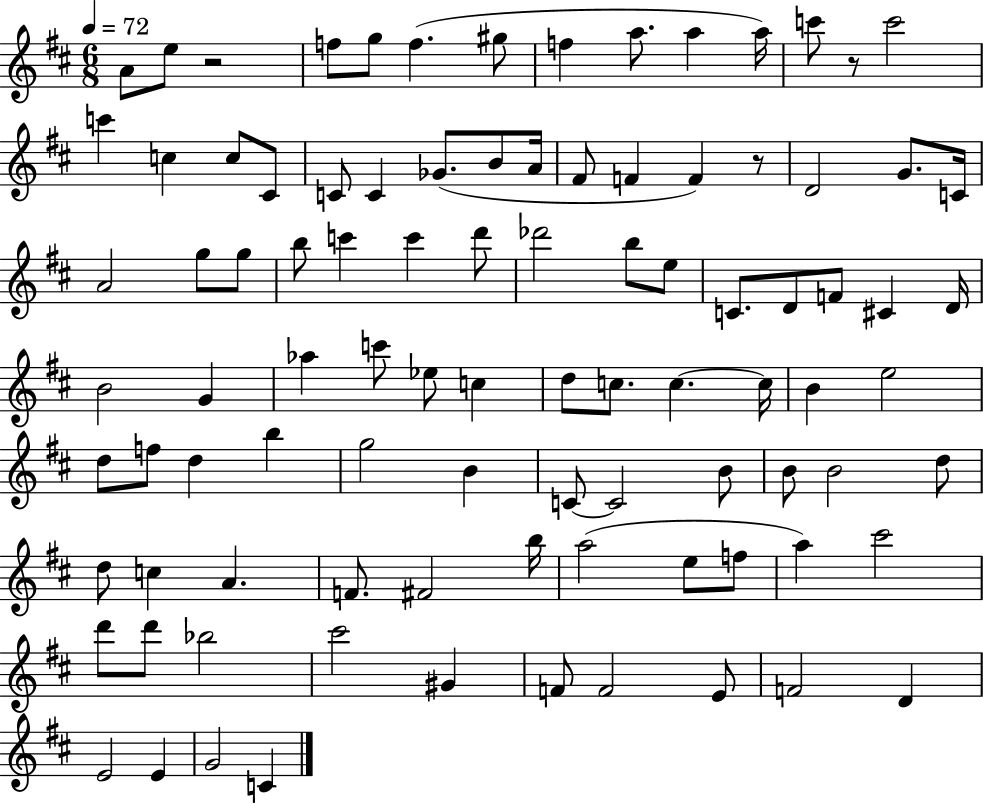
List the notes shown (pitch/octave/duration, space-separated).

A4/e E5/e R/h F5/e G5/e F5/q. G#5/e F5/q A5/e. A5/q A5/s C6/e R/e C6/h C6/q C5/q C5/e C#4/e C4/e C4/q Gb4/e. B4/e A4/s F#4/e F4/q F4/q R/e D4/h G4/e. C4/s A4/h G5/e G5/e B5/e C6/q C6/q D6/e Db6/h B5/e E5/e C4/e. D4/e F4/e C#4/q D4/s B4/h G4/q Ab5/q C6/e Eb5/e C5/q D5/e C5/e. C5/q. C5/s B4/q E5/h D5/e F5/e D5/q B5/q G5/h B4/q C4/e C4/h B4/e B4/e B4/h D5/e D5/e C5/q A4/q. F4/e. F#4/h B5/s A5/h E5/e F5/e A5/q C#6/h D6/e D6/e Bb5/h C#6/h G#4/q F4/e F4/h E4/e F4/h D4/q E4/h E4/q G4/h C4/q